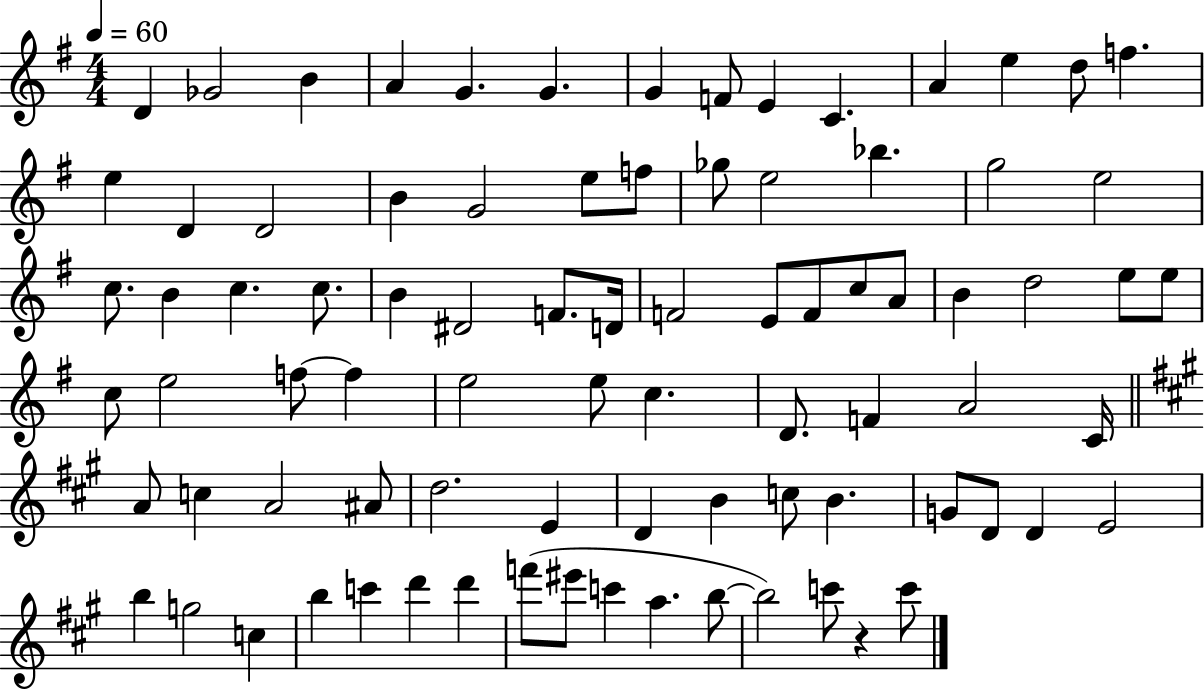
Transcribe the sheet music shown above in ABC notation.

X:1
T:
M:4/4
L:1/8
Q:1/4=60
K:G
D2 _G4 B2 | A2 G3 G3 | G2 =F E2 C3 | A2 e2 d =f3 |
e2 D2 D4 | B2 G4 e =f | _g e4 _b3 | g4 e4 |
c3/2 B2 c3 c3/2 | B2 ^D4 =F3/2 =D/2 | =F4 E =F c A | B2 d4 e e |
c e4 =f- =f2 | e4 e c3 | D3/2 =F2 A4 C/2 ||
K:A
A =c2 A4 ^A | d6 E2 | D2 B2 =c B3 | =G D D2 E4 |
b2 =g4 =c2 | b2 =c'2 d'2 d'2 | (=f' ^e' =c'2 a3 b- | b4) =c' z2 =c' |]